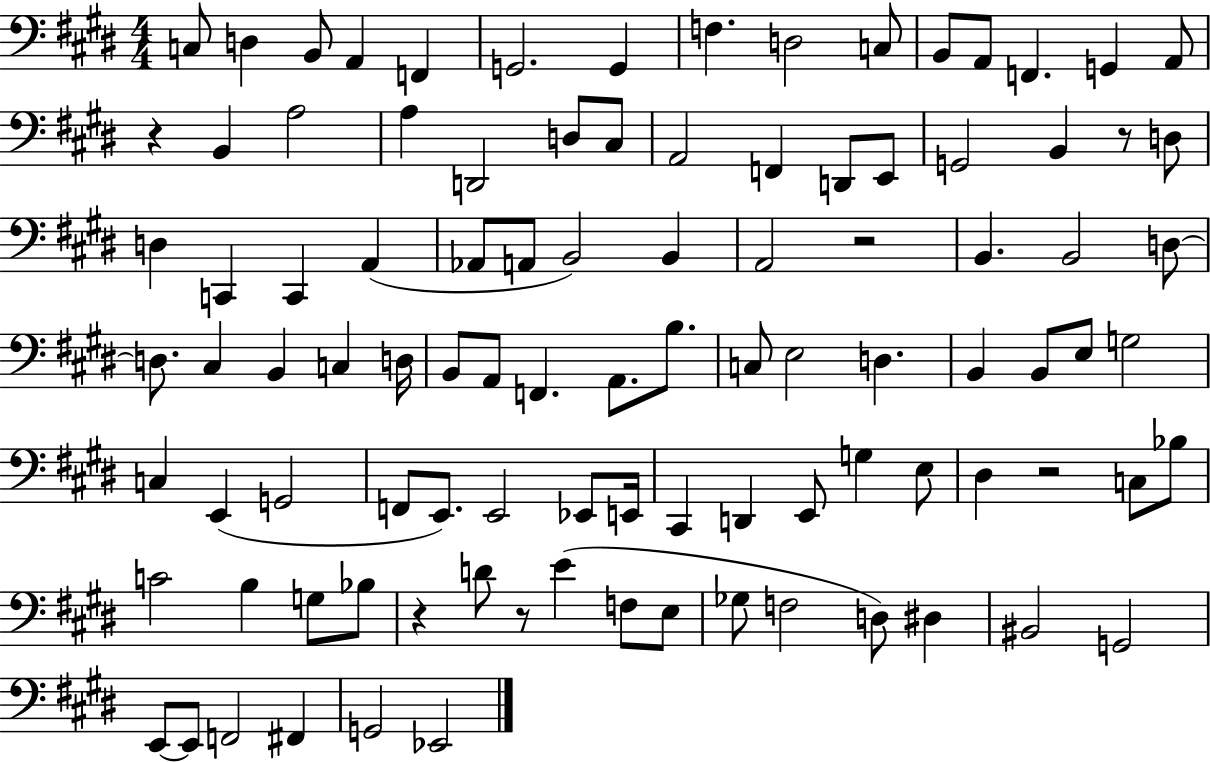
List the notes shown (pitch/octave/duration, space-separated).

C3/e D3/q B2/e A2/q F2/q G2/h. G2/q F3/q. D3/h C3/e B2/e A2/e F2/q. G2/q A2/e R/q B2/q A3/h A3/q D2/h D3/e C#3/e A2/h F2/q D2/e E2/e G2/h B2/q R/e D3/e D3/q C2/q C2/q A2/q Ab2/e A2/e B2/h B2/q A2/h R/h B2/q. B2/h D3/e D3/e. C#3/q B2/q C3/q D3/s B2/e A2/e F2/q. A2/e. B3/e. C3/e E3/h D3/q. B2/q B2/e E3/e G3/h C3/q E2/q G2/h F2/e E2/e. E2/h Eb2/e E2/s C#2/q D2/q E2/e G3/q E3/e D#3/q R/h C3/e Bb3/e C4/h B3/q G3/e Bb3/e R/q D4/e R/e E4/q F3/e E3/e Gb3/e F3/h D3/e D#3/q B#2/h G2/h E2/e E2/e F2/h F#2/q G2/h Eb2/h